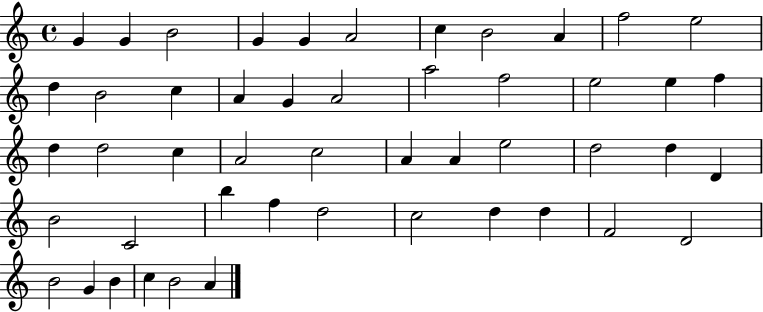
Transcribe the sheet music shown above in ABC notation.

X:1
T:
M:C
L:1/8
K:C
G2 G2 B4 | G2 G2 A4 | c2 B4 A2 | f4 e4 |
d2 B4 c2 | A2 G2 A4 | a4 f4 | e4 e2 f2 |
d2 d4 c2 | A4 c4 | A2 A2 e4 | d4 d2 D2 |
B4 C4 | b2 f2 d4 | c4 d2 d2 | F4 D4 |
B4 G2 B2 | c2 B4 A2 |]